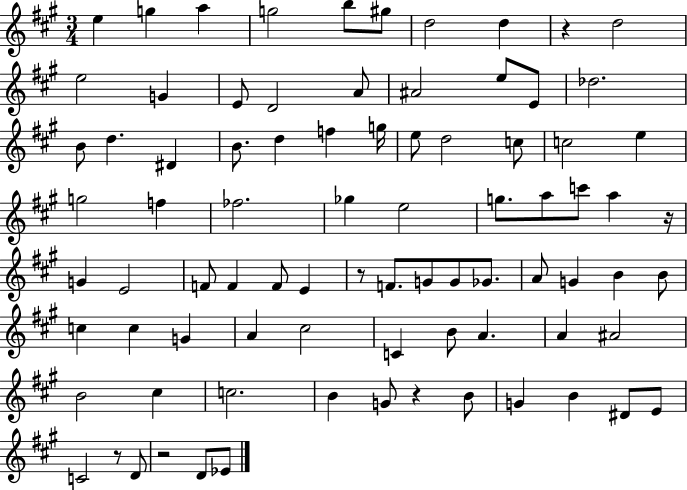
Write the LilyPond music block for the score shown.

{
  \clef treble
  \numericTimeSignature
  \time 3/4
  \key a \major
  e''4 g''4 a''4 | g''2 b''8 gis''8 | d''2 d''4 | r4 d''2 | \break e''2 g'4 | e'8 d'2 a'8 | ais'2 e''8 e'8 | des''2. | \break b'8 d''4. dis'4 | b'8. d''4 f''4 g''16 | e''8 d''2 c''8 | c''2 e''4 | \break g''2 f''4 | fes''2. | ges''4 e''2 | g''8. a''8 c'''8 a''4 r16 | \break g'4 e'2 | f'8 f'4 f'8 e'4 | r8 f'8. g'8 g'8 ges'8. | a'8 g'4 b'4 b'8 | \break c''4 c''4 g'4 | a'4 cis''2 | c'4 b'8 a'4. | a'4 ais'2 | \break b'2 cis''4 | c''2. | b'4 g'8 r4 b'8 | g'4 b'4 dis'8 e'8 | \break c'2 r8 d'8 | r2 d'8 ees'8 | \bar "|."
}